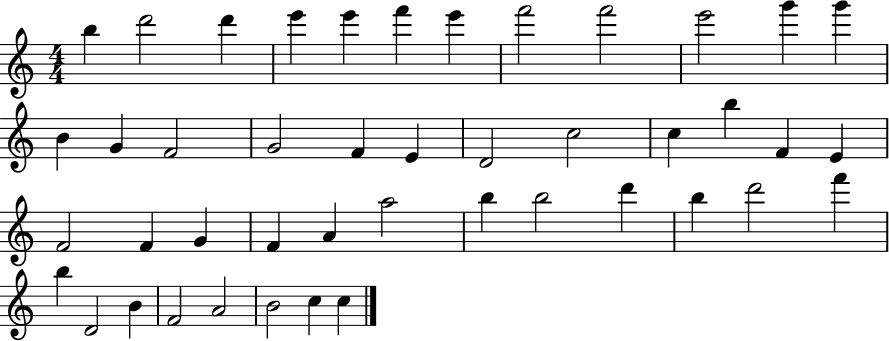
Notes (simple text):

B5/q D6/h D6/q E6/q E6/q F6/q E6/q F6/h F6/h E6/h G6/q G6/q B4/q G4/q F4/h G4/h F4/q E4/q D4/h C5/h C5/q B5/q F4/q E4/q F4/h F4/q G4/q F4/q A4/q A5/h B5/q B5/h D6/q B5/q D6/h F6/q B5/q D4/h B4/q F4/h A4/h B4/h C5/q C5/q